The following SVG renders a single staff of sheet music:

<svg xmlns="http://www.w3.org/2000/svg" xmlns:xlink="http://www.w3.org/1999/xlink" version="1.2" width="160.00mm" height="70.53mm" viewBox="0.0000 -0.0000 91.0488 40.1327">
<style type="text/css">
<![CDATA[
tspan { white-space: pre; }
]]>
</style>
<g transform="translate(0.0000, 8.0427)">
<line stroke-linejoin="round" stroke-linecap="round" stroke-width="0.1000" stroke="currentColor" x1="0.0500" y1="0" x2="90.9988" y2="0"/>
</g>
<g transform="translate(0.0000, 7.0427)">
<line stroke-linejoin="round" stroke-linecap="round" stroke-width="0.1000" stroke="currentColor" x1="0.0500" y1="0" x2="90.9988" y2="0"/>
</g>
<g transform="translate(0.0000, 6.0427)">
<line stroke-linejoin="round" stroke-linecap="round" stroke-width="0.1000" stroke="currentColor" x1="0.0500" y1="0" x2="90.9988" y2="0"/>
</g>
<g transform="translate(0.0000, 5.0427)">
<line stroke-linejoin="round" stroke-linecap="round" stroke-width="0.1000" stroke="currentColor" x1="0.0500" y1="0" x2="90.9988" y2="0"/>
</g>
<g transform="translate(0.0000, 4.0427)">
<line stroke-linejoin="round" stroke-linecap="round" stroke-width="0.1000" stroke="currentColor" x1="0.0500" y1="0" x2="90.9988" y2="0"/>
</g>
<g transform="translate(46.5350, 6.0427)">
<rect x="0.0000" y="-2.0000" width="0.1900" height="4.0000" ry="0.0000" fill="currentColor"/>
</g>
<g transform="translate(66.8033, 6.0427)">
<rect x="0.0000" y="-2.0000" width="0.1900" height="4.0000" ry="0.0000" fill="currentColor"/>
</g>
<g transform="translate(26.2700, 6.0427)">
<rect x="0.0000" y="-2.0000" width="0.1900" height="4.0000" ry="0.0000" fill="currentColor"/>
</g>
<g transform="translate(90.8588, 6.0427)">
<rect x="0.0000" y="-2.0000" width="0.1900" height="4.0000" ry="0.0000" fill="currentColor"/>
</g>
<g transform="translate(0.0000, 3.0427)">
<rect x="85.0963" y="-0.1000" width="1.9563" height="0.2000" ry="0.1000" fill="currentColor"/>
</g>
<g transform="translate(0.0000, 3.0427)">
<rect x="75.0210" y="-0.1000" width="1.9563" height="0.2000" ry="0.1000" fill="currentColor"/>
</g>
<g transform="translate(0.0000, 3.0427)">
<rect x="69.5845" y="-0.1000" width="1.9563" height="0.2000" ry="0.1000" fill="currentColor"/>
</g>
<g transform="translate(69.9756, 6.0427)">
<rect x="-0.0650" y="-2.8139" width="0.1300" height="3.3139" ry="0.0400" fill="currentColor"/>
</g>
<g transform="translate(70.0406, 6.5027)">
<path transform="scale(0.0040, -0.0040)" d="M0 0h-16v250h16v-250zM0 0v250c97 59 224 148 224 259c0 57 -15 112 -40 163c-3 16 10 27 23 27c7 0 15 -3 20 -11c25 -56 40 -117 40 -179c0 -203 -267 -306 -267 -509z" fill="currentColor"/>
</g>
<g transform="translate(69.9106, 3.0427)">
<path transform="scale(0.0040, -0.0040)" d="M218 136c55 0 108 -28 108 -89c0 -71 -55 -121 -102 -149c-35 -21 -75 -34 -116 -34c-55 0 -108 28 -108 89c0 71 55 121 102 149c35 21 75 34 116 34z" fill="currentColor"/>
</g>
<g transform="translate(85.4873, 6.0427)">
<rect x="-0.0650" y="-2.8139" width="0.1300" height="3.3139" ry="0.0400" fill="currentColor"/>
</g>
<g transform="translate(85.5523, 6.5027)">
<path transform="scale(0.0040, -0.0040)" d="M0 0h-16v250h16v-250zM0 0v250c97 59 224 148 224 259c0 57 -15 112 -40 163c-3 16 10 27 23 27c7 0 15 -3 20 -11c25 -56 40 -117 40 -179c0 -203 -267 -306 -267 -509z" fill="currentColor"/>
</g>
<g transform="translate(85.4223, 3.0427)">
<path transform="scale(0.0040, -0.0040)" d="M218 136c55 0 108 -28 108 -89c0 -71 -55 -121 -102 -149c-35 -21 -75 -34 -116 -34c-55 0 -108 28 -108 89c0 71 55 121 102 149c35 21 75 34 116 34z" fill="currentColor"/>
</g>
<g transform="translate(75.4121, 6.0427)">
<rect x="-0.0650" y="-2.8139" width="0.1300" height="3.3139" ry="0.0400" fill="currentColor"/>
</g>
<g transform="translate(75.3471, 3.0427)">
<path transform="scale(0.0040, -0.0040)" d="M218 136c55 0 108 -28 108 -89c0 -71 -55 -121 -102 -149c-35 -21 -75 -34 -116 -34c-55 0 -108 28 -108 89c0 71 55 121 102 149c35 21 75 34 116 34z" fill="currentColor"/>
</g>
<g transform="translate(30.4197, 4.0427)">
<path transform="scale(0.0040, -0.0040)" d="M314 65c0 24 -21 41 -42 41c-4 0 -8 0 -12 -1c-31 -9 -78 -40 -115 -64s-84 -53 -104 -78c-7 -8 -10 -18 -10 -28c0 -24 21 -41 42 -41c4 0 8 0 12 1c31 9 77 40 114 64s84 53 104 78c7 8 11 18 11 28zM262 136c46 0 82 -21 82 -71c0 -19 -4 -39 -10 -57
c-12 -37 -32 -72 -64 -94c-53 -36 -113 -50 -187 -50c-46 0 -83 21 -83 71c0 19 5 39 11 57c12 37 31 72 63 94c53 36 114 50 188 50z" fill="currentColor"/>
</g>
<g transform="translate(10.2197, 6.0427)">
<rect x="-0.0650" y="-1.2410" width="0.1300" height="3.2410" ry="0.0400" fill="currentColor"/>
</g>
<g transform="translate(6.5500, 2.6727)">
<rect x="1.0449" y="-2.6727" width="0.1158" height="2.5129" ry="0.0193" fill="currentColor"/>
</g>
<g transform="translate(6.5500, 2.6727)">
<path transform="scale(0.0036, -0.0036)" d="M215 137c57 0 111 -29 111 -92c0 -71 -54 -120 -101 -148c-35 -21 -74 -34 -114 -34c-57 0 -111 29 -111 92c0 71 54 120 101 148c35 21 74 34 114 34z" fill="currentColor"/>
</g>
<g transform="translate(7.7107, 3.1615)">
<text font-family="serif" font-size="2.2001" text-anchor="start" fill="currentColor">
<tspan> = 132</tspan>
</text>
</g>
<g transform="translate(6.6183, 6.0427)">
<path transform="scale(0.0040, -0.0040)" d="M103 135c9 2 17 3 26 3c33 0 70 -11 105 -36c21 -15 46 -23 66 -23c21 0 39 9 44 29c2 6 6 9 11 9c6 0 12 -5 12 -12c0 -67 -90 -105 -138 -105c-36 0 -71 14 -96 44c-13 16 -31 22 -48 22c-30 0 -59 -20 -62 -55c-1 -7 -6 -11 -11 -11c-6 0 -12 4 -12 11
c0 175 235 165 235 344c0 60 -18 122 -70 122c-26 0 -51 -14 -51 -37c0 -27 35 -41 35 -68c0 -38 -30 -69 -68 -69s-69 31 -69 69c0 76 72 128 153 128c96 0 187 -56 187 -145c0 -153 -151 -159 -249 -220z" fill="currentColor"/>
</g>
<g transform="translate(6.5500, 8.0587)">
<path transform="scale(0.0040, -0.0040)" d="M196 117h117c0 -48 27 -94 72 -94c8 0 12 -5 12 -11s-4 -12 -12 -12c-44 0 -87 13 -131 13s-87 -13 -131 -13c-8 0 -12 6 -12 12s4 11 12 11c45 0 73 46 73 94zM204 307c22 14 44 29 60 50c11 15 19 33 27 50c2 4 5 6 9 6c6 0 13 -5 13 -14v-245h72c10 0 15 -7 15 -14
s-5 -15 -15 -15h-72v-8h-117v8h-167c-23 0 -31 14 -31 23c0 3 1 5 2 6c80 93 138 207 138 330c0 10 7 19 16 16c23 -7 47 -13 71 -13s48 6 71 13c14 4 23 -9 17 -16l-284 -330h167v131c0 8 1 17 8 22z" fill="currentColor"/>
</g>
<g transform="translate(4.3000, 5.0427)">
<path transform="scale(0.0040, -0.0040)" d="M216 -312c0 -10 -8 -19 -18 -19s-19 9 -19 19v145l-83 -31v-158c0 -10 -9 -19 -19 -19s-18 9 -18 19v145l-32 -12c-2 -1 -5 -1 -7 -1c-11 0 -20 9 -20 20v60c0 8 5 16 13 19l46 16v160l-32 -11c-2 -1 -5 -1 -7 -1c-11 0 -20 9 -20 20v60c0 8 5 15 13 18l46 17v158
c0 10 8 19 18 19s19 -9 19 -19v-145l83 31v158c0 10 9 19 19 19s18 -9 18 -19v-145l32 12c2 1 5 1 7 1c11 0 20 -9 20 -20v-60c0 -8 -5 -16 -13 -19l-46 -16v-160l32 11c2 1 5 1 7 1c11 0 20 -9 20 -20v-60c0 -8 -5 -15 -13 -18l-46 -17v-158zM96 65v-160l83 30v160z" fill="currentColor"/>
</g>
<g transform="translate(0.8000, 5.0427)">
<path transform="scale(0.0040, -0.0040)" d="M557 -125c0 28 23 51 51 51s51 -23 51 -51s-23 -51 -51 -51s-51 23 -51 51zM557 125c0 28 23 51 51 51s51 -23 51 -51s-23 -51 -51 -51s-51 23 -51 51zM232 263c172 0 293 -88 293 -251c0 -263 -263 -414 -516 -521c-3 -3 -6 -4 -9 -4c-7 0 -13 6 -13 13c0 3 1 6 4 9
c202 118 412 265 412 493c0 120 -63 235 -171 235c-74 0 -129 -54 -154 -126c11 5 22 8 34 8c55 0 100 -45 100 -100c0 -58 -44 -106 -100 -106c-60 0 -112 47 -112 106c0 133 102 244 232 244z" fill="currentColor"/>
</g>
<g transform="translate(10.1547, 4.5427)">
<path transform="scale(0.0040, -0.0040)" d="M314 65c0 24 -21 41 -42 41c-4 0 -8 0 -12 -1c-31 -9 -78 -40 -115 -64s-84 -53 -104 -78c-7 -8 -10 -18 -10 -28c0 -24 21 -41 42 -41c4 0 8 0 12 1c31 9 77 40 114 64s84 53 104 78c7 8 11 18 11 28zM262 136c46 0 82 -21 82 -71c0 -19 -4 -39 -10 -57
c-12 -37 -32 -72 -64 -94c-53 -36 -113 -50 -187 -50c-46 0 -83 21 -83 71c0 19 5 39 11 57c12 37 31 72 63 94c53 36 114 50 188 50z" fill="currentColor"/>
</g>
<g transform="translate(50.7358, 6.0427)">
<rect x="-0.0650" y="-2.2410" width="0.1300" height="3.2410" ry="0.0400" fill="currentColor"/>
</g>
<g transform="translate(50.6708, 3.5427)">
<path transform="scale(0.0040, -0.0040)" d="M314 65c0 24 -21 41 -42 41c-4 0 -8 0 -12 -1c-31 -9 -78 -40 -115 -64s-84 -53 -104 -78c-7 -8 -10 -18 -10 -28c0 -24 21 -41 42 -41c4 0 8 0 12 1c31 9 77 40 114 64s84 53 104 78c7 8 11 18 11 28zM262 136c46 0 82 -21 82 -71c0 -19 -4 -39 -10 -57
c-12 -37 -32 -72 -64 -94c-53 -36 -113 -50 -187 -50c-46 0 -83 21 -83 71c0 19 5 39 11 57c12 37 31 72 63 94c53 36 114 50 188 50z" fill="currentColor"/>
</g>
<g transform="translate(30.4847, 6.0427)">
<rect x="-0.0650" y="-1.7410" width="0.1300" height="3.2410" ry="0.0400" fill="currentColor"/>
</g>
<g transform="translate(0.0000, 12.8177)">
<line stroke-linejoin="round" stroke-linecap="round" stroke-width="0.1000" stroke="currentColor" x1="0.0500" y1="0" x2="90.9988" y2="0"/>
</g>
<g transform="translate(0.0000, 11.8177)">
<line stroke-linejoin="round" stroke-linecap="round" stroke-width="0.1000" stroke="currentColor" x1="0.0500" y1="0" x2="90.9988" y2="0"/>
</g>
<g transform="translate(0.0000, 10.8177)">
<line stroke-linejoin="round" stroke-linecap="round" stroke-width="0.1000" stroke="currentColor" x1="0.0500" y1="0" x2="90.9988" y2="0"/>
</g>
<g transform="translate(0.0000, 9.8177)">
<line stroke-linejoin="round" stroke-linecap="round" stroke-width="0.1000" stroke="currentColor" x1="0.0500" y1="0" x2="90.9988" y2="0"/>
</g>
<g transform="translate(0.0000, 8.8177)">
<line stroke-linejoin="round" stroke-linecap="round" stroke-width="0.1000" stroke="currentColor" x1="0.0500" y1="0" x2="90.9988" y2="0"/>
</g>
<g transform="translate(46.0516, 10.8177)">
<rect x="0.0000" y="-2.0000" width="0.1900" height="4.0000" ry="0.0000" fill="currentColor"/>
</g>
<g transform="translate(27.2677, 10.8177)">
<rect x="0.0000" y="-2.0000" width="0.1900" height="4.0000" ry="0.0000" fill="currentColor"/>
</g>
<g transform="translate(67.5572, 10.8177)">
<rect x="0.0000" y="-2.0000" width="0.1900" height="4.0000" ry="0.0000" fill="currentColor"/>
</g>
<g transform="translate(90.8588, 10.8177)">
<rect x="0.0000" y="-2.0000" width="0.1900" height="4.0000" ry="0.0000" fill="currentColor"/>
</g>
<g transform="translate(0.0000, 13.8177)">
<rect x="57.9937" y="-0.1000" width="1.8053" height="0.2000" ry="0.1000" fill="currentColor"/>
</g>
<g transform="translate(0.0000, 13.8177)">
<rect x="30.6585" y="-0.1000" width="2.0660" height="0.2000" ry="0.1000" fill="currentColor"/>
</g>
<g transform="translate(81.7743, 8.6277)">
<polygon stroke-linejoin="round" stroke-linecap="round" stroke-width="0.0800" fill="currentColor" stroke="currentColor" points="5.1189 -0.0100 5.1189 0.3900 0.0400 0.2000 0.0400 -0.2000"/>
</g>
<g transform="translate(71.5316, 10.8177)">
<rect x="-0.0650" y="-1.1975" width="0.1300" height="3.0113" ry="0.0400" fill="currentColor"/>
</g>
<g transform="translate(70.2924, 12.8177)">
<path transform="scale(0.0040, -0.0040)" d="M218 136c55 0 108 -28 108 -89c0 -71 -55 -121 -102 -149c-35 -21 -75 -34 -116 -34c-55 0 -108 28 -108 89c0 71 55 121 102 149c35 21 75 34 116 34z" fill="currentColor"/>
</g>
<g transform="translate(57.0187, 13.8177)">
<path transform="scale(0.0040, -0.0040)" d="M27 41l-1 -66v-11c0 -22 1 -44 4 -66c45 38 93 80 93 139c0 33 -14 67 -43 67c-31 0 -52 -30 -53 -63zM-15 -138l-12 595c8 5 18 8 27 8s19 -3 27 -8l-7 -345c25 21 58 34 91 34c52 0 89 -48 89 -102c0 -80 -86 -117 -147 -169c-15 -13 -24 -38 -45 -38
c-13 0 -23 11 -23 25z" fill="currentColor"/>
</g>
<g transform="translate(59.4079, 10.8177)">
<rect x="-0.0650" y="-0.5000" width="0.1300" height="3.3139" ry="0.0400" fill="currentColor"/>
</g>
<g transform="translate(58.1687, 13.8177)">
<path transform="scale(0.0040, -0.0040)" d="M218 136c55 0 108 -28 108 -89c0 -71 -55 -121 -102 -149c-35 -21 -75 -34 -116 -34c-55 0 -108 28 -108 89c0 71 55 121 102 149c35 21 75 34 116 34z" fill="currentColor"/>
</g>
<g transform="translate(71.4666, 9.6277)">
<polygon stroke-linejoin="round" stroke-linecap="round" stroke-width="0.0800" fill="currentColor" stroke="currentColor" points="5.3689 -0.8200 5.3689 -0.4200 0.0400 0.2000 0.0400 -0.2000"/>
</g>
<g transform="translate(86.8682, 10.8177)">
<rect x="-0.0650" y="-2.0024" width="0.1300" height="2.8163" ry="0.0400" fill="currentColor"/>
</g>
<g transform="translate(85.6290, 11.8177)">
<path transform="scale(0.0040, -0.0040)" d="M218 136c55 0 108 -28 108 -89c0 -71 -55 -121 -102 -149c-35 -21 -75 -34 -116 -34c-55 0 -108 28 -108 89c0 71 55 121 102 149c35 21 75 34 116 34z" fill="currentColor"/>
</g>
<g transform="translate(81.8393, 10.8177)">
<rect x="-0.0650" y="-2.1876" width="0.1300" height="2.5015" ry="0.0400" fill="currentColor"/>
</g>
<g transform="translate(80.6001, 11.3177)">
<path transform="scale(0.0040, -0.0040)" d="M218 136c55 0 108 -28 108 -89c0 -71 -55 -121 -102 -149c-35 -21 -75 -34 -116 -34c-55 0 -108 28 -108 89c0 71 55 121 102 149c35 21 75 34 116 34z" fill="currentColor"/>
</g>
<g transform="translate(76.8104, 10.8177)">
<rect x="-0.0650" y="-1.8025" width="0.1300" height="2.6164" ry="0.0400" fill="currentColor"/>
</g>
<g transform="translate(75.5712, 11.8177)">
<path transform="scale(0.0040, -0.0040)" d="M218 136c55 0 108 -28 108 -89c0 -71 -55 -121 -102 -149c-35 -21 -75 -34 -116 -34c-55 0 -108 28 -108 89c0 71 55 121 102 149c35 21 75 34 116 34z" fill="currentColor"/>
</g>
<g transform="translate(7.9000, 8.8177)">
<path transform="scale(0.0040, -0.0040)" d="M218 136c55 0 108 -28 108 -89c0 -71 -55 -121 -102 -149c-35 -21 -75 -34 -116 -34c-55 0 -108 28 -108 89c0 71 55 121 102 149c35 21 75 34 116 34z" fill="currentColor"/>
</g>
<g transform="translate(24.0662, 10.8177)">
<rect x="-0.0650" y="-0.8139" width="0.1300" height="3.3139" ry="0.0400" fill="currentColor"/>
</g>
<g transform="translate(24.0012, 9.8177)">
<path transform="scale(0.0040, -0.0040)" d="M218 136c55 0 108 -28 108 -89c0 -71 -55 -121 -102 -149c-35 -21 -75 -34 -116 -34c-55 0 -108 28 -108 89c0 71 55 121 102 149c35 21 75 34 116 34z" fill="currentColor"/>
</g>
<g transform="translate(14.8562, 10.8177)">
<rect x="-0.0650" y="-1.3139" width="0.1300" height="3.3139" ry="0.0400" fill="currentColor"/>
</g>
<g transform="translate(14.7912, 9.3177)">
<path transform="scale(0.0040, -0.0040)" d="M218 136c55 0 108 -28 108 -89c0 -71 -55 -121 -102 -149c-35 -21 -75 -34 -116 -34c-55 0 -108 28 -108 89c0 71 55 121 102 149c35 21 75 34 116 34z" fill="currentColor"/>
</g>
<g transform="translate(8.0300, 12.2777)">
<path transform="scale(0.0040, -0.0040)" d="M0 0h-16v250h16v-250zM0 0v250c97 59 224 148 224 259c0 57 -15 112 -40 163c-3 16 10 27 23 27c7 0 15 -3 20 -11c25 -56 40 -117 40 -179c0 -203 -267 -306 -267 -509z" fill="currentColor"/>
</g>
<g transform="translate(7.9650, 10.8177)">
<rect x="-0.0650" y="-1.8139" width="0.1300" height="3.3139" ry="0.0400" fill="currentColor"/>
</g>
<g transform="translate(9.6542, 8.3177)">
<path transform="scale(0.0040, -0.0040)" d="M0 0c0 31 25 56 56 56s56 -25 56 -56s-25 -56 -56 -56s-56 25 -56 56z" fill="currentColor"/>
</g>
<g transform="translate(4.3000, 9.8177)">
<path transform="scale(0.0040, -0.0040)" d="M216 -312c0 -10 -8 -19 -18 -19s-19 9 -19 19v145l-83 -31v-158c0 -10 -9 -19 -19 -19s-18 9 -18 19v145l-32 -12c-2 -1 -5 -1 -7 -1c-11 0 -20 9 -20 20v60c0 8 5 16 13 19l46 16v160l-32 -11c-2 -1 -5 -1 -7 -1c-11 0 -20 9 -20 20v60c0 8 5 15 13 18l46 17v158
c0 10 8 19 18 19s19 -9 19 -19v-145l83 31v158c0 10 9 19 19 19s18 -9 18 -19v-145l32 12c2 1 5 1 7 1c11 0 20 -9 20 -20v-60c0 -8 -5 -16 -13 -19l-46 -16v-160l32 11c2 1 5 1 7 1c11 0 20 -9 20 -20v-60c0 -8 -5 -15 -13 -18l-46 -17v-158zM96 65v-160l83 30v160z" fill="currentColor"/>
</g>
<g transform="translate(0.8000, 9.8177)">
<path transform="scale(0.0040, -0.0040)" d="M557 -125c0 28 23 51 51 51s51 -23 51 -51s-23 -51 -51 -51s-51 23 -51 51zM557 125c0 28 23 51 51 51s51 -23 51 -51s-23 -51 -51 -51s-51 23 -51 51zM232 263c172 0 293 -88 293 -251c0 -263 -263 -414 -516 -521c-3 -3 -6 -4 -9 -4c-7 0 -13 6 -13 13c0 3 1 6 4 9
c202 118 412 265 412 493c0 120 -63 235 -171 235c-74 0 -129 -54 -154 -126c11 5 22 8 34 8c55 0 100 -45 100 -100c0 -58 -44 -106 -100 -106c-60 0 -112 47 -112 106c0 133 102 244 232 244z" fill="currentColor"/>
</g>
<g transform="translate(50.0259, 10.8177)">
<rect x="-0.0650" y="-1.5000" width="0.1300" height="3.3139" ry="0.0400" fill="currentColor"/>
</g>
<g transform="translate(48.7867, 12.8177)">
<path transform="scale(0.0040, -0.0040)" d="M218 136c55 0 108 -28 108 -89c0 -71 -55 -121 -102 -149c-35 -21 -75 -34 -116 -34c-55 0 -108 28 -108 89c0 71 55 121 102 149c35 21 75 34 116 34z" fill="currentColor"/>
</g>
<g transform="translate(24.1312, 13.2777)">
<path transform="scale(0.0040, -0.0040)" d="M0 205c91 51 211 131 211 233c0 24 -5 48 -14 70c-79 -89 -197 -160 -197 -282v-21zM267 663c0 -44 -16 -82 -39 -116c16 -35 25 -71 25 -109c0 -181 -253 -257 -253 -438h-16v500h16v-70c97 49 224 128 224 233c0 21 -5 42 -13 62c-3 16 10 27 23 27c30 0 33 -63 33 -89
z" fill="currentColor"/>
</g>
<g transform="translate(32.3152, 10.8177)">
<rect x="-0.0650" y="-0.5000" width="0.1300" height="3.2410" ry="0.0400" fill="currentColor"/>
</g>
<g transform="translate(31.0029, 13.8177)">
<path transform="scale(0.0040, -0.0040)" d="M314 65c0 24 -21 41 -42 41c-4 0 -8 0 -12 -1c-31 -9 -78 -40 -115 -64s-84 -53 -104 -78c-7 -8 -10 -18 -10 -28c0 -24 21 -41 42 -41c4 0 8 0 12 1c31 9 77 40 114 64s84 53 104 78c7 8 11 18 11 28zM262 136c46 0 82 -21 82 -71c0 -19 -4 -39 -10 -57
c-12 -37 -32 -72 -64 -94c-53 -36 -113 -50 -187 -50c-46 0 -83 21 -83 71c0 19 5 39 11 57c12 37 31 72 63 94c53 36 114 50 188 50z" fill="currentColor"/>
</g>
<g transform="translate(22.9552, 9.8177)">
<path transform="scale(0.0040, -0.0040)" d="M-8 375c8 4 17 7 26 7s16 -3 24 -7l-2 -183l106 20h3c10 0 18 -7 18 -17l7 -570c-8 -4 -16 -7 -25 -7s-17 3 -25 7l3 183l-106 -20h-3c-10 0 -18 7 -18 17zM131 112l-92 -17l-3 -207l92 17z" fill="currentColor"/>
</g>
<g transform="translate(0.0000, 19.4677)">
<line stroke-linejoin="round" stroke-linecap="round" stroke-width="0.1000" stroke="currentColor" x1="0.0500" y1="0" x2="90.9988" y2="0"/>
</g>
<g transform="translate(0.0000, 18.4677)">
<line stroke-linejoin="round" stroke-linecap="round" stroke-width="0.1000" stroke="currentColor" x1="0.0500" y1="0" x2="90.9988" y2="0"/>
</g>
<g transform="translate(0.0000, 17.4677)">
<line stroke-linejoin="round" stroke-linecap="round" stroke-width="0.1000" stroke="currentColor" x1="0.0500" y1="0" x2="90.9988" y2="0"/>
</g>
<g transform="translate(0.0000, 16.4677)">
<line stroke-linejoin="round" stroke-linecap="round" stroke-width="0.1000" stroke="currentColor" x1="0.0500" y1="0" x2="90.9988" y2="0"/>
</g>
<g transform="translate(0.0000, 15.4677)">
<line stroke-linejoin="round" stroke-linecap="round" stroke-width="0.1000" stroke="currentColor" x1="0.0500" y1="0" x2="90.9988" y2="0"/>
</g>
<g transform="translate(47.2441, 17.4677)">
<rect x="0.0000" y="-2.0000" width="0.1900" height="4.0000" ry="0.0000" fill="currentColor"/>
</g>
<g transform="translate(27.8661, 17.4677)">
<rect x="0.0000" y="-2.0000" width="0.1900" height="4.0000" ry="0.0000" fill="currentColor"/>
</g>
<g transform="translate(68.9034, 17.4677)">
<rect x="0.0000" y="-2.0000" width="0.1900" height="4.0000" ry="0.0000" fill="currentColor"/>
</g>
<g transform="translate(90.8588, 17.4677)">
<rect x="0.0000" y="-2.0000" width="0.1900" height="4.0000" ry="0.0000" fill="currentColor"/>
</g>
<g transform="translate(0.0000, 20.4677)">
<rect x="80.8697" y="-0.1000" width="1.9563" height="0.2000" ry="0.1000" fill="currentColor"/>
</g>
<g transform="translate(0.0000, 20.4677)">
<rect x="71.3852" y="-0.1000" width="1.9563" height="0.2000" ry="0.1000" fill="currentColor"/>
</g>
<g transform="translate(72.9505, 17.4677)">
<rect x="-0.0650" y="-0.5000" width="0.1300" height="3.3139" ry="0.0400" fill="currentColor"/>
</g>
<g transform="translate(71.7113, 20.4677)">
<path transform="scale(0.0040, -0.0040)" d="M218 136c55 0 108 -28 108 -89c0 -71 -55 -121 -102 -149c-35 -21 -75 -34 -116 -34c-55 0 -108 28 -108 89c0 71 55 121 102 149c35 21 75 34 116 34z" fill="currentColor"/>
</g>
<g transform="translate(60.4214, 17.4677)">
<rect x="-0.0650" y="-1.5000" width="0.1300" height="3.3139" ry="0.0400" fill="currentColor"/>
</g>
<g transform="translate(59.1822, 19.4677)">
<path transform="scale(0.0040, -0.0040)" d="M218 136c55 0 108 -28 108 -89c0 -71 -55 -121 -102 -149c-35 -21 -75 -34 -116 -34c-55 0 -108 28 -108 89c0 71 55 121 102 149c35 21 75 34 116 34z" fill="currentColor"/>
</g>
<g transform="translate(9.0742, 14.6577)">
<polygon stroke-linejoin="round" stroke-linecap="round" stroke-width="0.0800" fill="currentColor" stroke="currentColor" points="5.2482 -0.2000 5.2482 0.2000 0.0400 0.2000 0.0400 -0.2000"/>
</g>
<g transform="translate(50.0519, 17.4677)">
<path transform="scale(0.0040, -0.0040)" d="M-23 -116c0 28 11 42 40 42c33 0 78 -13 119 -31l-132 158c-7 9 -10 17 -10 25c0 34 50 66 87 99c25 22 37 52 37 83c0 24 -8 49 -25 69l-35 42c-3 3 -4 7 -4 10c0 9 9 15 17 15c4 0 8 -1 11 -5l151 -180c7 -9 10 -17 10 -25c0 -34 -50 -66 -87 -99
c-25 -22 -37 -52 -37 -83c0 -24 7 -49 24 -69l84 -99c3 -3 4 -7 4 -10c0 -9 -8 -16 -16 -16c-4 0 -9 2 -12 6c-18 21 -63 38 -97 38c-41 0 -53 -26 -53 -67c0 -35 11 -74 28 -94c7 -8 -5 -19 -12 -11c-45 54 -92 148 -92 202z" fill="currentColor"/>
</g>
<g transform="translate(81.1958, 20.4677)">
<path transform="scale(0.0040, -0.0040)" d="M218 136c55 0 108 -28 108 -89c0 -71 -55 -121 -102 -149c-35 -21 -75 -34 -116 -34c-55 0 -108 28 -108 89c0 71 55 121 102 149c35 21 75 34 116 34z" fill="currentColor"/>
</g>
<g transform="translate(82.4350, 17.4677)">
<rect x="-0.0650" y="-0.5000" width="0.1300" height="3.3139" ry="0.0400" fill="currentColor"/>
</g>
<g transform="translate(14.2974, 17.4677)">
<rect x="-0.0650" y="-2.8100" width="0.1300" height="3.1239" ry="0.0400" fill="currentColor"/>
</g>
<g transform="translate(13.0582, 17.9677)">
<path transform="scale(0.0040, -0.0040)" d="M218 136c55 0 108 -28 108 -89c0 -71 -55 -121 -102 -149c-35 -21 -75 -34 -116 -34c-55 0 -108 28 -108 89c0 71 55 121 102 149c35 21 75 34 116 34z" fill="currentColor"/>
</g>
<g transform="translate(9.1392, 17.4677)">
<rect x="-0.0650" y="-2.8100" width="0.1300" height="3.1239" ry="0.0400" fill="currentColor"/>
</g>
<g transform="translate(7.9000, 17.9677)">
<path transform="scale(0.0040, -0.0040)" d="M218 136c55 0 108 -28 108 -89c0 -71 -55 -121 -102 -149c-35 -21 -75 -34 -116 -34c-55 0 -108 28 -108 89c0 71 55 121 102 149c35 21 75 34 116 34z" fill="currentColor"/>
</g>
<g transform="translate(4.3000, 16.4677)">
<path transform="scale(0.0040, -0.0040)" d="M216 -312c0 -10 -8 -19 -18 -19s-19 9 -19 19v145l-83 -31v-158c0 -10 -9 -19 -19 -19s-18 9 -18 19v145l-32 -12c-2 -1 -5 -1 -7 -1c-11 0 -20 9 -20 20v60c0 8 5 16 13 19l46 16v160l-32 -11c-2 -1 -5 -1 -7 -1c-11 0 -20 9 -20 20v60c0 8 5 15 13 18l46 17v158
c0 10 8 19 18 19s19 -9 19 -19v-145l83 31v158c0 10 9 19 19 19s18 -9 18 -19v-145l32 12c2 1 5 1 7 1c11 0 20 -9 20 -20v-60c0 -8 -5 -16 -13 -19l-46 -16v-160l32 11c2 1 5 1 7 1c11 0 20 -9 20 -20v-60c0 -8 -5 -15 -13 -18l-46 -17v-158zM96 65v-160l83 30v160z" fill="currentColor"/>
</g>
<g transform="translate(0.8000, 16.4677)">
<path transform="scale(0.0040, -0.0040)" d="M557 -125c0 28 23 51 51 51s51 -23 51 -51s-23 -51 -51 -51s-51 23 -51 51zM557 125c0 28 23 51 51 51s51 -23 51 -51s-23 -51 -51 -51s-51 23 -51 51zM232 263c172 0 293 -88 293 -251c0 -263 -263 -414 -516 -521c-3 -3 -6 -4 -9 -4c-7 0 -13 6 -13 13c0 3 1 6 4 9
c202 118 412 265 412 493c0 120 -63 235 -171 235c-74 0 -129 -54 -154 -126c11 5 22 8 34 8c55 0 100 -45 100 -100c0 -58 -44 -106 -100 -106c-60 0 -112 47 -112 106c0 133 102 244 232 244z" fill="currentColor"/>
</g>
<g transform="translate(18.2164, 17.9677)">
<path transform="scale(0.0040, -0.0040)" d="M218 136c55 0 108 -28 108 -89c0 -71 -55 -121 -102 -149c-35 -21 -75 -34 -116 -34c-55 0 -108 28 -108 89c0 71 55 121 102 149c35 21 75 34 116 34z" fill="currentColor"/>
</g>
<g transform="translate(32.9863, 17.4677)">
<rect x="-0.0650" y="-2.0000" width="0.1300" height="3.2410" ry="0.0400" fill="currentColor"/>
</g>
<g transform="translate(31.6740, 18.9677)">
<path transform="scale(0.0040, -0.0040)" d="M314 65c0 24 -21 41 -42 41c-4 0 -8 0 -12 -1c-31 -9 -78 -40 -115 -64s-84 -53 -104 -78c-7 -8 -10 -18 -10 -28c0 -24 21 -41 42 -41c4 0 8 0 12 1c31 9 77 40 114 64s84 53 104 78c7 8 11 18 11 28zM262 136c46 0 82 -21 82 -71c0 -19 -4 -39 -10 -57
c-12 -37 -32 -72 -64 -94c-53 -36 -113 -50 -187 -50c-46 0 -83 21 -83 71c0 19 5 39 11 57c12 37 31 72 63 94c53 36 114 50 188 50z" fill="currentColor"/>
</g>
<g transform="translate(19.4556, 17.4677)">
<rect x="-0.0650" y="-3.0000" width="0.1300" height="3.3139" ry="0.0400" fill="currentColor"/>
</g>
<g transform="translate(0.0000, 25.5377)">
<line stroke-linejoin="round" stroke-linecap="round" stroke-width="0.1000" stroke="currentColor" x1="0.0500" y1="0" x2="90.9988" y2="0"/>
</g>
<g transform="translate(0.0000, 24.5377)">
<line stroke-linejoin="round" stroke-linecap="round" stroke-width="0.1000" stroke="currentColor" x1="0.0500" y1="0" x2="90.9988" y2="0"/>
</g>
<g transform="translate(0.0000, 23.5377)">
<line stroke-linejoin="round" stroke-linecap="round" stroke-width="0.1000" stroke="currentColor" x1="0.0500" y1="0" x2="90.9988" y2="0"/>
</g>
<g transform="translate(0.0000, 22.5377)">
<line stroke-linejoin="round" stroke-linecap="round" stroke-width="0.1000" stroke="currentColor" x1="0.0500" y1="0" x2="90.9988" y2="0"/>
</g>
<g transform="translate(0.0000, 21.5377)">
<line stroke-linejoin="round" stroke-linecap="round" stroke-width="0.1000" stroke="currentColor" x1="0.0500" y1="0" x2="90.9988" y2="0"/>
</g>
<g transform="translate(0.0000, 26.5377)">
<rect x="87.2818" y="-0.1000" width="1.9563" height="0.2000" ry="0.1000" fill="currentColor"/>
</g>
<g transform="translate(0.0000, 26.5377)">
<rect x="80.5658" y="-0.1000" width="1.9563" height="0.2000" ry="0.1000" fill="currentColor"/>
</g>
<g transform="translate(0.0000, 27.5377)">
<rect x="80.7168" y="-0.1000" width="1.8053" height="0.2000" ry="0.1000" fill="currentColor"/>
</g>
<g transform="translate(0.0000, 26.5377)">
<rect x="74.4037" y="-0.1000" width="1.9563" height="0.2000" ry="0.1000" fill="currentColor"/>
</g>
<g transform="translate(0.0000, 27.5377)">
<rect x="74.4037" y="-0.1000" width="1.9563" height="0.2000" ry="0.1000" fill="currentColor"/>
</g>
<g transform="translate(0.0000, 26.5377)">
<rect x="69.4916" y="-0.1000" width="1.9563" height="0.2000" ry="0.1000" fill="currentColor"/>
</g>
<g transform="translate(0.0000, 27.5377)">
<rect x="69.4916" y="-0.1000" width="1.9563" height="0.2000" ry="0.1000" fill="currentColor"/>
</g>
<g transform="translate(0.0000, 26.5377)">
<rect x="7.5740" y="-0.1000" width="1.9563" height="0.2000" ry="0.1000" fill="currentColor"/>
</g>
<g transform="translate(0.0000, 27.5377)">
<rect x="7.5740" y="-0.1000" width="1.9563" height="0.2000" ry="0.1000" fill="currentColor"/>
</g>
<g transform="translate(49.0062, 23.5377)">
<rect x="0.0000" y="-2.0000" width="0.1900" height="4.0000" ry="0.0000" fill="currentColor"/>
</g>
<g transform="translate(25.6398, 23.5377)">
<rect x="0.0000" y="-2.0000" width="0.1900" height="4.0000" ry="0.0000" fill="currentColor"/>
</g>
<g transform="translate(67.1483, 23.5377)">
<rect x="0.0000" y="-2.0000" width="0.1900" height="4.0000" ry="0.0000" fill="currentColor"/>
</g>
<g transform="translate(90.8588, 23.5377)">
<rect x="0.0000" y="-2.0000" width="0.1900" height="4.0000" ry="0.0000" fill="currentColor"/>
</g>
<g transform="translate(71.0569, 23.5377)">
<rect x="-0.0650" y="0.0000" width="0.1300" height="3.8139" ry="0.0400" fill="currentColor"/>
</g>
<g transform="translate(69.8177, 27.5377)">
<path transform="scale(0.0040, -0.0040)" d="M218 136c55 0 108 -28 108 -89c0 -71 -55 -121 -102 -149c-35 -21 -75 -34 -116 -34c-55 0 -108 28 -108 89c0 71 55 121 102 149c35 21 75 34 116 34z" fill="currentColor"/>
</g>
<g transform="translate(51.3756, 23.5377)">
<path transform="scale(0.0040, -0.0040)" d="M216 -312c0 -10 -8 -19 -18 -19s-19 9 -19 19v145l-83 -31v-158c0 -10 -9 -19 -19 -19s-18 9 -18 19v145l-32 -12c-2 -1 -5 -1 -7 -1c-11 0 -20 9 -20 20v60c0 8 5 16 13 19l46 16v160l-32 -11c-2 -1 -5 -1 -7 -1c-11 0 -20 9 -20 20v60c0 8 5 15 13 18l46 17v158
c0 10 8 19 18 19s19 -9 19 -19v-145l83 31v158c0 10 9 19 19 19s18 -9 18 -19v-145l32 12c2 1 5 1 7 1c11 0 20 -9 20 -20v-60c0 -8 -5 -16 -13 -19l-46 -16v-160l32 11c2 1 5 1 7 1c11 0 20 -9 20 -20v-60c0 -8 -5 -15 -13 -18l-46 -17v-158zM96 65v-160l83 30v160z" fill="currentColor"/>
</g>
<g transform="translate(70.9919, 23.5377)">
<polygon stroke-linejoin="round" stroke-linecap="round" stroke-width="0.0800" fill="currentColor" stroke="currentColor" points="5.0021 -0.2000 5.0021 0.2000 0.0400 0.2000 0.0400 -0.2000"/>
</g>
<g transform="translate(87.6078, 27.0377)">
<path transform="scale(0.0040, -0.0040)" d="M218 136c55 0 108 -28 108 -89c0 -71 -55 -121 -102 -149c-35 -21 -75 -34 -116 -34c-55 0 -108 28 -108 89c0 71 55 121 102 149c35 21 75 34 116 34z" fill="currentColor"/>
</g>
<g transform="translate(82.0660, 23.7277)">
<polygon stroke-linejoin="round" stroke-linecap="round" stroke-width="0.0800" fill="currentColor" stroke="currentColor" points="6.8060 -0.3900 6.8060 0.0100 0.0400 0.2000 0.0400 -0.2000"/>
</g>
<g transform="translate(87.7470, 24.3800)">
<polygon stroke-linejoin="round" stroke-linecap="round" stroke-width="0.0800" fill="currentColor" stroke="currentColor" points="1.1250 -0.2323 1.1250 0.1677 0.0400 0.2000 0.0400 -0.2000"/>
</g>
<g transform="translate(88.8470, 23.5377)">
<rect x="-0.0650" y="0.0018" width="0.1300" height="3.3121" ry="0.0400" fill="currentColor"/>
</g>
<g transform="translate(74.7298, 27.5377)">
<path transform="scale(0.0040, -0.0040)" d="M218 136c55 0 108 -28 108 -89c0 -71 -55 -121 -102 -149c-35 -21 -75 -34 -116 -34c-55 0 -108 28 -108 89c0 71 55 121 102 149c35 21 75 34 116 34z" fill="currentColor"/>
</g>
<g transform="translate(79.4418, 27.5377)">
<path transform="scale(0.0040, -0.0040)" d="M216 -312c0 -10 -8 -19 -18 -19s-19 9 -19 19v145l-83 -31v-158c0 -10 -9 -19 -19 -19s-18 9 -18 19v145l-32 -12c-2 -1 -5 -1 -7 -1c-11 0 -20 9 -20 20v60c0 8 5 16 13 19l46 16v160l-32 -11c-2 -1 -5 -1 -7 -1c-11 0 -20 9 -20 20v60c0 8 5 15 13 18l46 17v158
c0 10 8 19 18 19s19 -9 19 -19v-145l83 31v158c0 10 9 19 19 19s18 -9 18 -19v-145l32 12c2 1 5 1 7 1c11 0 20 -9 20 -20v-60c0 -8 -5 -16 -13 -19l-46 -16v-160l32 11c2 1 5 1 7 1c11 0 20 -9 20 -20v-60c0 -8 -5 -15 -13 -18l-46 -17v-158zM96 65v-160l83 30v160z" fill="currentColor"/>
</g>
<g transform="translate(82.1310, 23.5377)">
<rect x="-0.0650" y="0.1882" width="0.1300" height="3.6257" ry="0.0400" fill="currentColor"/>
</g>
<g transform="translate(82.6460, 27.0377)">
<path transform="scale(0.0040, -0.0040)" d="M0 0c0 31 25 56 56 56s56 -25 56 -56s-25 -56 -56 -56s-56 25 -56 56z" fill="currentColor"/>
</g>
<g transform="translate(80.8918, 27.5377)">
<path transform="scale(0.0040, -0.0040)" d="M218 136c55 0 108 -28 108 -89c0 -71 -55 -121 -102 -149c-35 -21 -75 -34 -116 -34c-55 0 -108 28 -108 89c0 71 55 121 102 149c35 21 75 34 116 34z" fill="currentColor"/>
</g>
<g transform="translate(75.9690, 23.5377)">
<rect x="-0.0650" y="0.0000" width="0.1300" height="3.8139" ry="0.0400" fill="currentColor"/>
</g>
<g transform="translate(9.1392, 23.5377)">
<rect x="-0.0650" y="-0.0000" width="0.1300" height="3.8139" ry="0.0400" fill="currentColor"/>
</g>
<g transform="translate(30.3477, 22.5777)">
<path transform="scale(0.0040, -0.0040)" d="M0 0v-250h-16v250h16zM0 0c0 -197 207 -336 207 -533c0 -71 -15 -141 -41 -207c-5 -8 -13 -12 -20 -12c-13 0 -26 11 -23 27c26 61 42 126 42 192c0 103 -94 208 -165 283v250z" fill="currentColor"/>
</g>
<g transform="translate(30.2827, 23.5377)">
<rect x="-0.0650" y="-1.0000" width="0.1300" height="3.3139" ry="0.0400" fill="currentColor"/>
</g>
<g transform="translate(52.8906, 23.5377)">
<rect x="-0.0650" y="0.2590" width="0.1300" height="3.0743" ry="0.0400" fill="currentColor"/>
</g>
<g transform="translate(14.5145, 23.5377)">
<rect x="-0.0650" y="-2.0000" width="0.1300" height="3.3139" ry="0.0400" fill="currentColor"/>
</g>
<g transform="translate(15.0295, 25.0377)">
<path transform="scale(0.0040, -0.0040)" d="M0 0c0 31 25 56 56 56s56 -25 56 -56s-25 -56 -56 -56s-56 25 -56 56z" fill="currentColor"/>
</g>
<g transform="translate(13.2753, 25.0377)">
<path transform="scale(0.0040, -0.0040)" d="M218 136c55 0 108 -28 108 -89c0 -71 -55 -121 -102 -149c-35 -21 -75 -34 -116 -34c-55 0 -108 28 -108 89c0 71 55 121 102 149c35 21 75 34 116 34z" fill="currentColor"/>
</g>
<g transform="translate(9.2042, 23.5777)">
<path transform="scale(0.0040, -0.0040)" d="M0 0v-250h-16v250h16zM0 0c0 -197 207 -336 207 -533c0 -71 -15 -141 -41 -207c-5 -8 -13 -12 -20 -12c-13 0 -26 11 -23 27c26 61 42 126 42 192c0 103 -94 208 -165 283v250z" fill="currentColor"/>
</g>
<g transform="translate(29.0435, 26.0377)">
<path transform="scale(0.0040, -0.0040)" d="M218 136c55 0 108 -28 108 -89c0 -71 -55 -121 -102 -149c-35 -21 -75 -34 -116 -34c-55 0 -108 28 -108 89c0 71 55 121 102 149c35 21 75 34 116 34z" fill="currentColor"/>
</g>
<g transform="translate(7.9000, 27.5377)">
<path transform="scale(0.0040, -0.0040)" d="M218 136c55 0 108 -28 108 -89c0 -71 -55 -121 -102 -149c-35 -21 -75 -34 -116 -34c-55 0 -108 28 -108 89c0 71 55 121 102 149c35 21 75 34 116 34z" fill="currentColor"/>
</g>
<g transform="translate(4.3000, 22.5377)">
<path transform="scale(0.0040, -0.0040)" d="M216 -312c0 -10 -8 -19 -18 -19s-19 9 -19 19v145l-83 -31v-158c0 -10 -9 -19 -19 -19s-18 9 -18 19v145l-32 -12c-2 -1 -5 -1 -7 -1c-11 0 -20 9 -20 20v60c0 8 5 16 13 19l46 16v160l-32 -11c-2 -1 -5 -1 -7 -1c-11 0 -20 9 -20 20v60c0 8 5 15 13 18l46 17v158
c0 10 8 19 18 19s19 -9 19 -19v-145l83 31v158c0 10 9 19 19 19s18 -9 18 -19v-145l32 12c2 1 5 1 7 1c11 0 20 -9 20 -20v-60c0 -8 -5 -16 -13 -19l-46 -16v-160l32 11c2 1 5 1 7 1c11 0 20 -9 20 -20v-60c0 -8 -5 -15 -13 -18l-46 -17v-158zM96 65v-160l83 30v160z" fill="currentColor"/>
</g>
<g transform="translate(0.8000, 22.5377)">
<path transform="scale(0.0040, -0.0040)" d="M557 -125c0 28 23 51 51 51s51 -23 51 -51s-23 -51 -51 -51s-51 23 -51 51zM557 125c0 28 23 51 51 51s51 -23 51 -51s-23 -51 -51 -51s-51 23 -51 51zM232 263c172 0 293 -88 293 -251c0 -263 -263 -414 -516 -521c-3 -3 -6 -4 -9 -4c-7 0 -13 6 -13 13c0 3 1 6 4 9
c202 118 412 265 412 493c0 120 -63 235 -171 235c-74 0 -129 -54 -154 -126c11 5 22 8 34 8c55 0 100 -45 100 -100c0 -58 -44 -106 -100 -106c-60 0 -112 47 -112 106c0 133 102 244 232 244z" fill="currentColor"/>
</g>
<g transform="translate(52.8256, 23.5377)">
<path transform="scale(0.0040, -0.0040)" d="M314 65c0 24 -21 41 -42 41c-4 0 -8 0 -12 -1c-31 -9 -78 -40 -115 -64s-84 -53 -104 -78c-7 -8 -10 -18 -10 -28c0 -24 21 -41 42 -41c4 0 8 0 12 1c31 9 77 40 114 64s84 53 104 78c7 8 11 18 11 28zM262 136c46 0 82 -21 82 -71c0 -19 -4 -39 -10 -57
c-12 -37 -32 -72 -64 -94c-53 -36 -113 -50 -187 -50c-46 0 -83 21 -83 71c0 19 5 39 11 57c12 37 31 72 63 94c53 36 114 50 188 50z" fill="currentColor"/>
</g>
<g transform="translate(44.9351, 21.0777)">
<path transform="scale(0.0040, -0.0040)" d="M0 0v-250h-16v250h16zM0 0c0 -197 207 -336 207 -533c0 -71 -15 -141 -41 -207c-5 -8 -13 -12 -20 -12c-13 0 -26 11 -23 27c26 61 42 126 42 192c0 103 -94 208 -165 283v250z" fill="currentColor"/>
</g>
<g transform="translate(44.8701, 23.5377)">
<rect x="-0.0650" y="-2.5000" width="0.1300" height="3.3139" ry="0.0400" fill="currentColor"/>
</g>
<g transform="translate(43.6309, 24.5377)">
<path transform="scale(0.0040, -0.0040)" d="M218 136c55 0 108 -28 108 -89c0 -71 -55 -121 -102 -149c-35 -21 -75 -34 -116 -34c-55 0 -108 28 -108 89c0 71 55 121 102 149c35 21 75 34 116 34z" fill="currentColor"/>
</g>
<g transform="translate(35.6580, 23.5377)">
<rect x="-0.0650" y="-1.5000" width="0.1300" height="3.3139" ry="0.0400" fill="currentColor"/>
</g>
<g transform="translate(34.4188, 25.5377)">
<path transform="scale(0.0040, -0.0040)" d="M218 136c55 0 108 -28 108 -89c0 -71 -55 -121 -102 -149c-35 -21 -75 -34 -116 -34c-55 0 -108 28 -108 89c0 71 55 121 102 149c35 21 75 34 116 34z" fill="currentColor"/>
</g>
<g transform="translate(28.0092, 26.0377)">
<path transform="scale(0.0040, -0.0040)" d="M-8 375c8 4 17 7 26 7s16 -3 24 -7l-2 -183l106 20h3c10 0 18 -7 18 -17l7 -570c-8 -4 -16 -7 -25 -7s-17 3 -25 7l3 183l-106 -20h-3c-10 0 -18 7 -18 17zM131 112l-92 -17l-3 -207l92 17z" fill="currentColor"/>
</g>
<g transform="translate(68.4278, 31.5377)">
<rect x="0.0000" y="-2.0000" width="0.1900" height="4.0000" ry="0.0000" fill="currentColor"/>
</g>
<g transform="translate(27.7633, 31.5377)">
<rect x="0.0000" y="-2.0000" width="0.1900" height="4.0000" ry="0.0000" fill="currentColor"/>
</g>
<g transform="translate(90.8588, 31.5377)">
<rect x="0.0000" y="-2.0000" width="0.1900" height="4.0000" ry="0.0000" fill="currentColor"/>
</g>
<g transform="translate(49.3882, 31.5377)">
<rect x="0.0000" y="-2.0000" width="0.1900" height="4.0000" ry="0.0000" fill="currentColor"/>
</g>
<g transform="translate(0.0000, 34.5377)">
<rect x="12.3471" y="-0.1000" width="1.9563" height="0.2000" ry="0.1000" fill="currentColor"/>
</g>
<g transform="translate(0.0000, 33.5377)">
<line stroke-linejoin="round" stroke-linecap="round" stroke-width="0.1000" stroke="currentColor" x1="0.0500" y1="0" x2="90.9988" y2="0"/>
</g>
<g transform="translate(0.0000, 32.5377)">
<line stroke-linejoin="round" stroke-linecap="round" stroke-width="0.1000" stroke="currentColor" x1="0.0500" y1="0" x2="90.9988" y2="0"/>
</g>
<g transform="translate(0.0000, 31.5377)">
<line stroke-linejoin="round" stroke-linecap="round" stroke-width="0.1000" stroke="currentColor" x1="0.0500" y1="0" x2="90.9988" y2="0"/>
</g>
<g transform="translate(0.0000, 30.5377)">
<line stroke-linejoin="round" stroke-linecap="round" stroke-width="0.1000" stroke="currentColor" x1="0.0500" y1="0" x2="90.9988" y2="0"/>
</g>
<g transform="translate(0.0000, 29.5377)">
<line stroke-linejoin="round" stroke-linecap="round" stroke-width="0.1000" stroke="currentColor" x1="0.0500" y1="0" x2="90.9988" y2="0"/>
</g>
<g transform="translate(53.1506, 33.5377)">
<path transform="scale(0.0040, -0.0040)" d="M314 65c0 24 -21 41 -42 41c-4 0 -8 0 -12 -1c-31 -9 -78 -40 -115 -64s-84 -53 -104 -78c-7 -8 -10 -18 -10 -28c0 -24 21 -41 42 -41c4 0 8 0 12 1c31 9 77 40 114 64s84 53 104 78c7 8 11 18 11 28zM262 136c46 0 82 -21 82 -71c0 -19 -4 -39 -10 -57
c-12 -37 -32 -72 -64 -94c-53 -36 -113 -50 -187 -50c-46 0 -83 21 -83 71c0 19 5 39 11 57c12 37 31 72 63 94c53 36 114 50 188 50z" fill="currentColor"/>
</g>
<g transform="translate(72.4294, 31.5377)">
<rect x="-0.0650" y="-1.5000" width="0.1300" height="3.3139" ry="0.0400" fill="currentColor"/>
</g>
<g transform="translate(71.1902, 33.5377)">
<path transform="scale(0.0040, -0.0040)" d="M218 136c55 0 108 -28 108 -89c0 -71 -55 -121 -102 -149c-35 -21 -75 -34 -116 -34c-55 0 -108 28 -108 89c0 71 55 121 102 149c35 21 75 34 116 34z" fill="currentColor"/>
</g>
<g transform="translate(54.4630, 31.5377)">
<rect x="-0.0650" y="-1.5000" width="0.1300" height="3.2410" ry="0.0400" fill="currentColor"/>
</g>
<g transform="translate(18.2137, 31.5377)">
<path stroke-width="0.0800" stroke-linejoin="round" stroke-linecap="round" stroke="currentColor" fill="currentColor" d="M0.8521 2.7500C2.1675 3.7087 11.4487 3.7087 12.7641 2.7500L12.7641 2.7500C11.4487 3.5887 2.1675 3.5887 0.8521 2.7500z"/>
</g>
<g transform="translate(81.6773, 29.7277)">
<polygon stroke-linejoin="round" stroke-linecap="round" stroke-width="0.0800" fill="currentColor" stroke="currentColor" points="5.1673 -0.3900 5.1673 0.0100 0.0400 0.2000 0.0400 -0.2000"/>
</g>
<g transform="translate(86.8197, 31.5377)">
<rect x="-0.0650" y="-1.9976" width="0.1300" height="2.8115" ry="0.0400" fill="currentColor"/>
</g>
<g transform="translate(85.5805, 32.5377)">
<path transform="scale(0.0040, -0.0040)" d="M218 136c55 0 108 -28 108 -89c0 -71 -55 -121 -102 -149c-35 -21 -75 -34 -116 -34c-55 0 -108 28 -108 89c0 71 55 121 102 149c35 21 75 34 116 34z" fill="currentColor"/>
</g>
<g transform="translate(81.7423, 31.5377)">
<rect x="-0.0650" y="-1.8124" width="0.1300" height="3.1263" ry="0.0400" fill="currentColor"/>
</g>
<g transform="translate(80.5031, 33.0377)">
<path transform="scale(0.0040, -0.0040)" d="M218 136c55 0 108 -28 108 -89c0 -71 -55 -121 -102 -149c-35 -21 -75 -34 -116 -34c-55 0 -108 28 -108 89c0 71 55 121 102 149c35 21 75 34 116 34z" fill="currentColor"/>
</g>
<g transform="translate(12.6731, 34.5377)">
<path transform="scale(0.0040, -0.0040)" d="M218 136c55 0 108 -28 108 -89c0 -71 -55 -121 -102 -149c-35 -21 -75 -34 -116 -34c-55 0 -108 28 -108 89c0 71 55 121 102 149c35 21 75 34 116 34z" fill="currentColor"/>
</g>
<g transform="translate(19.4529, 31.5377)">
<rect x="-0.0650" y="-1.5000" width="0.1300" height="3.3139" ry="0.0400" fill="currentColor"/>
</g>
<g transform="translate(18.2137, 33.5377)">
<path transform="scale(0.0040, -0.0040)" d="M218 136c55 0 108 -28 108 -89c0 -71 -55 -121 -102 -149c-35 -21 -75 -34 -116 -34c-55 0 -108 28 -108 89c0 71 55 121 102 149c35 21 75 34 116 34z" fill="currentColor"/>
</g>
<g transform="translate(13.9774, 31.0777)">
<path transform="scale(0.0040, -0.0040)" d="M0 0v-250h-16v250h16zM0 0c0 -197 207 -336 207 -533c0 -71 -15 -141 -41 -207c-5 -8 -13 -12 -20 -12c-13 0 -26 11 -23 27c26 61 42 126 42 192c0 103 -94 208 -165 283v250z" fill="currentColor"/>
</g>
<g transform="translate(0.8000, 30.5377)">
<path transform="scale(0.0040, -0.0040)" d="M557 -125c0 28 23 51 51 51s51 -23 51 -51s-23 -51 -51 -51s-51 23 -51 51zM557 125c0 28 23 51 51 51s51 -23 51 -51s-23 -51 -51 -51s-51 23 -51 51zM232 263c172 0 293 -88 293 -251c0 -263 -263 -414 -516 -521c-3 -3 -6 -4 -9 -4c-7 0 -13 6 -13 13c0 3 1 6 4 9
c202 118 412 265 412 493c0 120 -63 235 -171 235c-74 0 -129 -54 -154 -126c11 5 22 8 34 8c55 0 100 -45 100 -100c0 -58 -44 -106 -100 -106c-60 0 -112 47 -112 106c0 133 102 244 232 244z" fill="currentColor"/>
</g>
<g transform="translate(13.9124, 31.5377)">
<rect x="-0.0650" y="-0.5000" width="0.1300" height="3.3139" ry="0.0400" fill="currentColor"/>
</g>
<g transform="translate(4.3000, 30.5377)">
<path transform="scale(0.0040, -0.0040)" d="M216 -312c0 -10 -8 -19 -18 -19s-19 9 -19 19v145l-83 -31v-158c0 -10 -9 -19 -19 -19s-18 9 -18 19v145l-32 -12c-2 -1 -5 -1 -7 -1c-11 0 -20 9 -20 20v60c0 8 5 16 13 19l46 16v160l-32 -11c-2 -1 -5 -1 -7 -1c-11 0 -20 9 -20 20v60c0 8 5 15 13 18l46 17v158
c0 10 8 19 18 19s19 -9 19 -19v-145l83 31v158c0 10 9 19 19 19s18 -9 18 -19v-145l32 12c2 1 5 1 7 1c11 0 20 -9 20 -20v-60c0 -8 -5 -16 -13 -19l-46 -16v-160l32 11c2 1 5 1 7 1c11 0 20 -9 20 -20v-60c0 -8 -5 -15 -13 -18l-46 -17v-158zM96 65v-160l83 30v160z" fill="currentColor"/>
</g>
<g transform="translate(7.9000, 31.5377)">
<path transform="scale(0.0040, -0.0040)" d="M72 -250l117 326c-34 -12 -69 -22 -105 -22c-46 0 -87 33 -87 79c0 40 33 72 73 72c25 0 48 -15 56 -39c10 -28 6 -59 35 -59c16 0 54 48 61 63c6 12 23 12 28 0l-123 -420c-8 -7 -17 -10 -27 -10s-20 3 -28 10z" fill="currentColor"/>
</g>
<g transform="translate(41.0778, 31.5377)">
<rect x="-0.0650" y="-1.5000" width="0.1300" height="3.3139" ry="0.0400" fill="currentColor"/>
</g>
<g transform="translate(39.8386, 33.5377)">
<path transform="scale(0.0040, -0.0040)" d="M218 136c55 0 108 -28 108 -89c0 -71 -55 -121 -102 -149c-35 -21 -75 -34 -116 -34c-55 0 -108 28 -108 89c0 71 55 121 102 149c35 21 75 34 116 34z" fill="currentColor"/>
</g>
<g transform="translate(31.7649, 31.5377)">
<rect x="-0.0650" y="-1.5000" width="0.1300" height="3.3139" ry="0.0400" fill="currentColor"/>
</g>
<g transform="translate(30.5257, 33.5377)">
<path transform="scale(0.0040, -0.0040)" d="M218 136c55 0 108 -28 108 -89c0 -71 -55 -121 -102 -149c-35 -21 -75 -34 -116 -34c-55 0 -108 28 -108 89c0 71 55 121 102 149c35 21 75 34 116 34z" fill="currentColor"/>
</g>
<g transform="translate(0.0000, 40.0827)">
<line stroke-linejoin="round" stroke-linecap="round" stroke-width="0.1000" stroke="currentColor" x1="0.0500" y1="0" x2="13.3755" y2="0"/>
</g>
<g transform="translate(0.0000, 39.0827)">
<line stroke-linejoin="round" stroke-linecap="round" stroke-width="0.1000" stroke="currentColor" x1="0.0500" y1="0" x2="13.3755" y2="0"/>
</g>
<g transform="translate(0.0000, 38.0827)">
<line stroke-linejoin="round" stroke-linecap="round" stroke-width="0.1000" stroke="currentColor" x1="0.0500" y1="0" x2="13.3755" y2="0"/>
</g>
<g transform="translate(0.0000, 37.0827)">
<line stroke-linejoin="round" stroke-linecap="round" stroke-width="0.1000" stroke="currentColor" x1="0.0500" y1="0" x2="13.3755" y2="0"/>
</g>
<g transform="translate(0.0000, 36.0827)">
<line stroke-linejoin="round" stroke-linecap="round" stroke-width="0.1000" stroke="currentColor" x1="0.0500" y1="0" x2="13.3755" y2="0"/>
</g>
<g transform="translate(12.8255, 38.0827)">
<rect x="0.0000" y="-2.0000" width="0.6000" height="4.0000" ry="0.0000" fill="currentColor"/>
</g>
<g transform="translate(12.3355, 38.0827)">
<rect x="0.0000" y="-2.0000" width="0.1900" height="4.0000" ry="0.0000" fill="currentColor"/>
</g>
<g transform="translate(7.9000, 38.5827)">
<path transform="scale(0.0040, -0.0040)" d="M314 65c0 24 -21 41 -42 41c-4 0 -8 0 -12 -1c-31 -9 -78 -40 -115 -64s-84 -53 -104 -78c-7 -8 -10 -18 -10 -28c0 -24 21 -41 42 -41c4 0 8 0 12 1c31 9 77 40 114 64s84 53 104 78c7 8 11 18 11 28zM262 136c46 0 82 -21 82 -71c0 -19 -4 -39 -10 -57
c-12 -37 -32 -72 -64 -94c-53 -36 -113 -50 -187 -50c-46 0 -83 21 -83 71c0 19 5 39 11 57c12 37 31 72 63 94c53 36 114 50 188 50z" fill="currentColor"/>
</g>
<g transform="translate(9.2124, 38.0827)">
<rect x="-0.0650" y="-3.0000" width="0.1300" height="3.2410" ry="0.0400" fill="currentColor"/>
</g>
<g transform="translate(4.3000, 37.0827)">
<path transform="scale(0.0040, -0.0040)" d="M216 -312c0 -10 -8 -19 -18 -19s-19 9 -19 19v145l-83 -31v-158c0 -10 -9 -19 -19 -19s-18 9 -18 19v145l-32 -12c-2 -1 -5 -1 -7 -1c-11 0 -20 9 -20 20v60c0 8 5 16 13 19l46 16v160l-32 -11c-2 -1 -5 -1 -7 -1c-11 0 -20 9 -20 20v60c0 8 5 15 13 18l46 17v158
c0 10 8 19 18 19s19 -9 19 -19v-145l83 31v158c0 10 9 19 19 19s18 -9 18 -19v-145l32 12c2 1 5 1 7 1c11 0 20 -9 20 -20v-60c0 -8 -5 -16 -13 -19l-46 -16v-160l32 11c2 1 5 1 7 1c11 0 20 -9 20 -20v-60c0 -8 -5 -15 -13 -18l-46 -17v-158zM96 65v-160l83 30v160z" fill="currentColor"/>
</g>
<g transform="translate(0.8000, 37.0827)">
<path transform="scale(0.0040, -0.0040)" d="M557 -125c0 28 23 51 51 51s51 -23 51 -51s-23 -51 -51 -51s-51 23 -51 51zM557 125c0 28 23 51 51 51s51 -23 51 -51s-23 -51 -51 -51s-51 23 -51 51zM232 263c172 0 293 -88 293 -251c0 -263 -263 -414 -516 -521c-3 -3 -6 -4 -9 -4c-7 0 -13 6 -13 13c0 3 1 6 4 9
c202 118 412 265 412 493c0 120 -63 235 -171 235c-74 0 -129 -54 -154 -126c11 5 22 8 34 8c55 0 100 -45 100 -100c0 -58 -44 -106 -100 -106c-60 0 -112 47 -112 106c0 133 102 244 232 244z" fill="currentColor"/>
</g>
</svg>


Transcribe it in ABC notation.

X:1
T:
M:2/4
L:1/8
Q:1/4=132
K:G clef=bass
G,4 | A,4 | B,4 | C C2 C |
A,3/2 G,2 =F,/2 | E,,4 | G,,2 _E,,2 | G,, B,, C, B,, |
C, C, C,2 | A,,4 | z2 G,,2 | E,,2 E,,2 |
C,, A,,3 | =F,, G,,2 B,, | ^D,4 | C,, C,, ^C,,3/2 D,,/2 |
z E,, G,,2- | G,,2 G,,2 | G,,4 | G,,2 A,, B,, |
C,4 |]